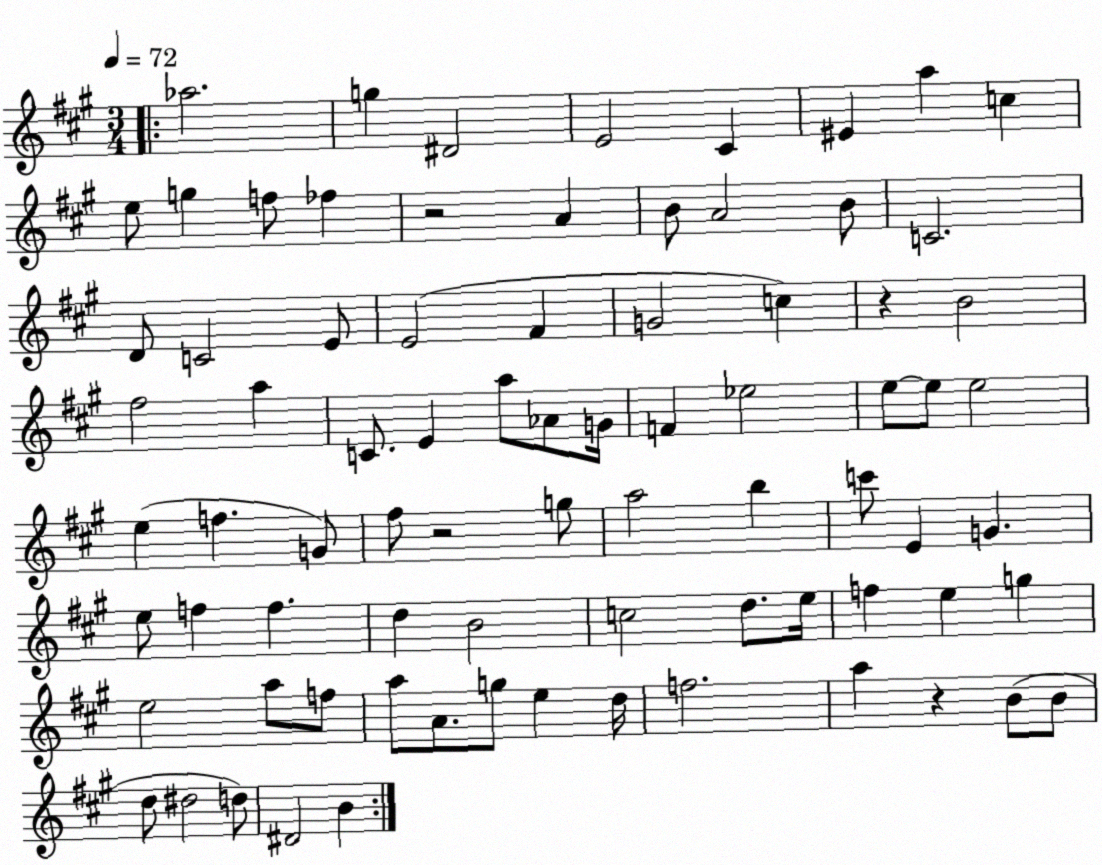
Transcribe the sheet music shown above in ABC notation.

X:1
T:
M:3/4
L:1/8
Q:1/4=72
K:A
|: _a6 | =g2 ^D4 | E4 C2 | ^E2 a2 =c2 |
e =g2 =f _f2 | z4 A2 | B A4 B | =C6 |
D =C4 E | (E4 F2 | =G4 =c2) | z2 B4 |
f4 a2 | =C3/2 E2 a _A =G/2 | =F2 _e4 | e- e e4 |
(e2 =f3 =G) | f z4 =g | a4 b2 | =c' E2 =G3 |
e =f2 =f3 | d2 B4 | =c4 d3/2 e/2 | =f2 e2 =g2 |
e4 a =f | a A3/2 =g e2 d/2 | =f6 | a2 z2 (B B |
d ^d4 =d) | ^D4 B2 :|